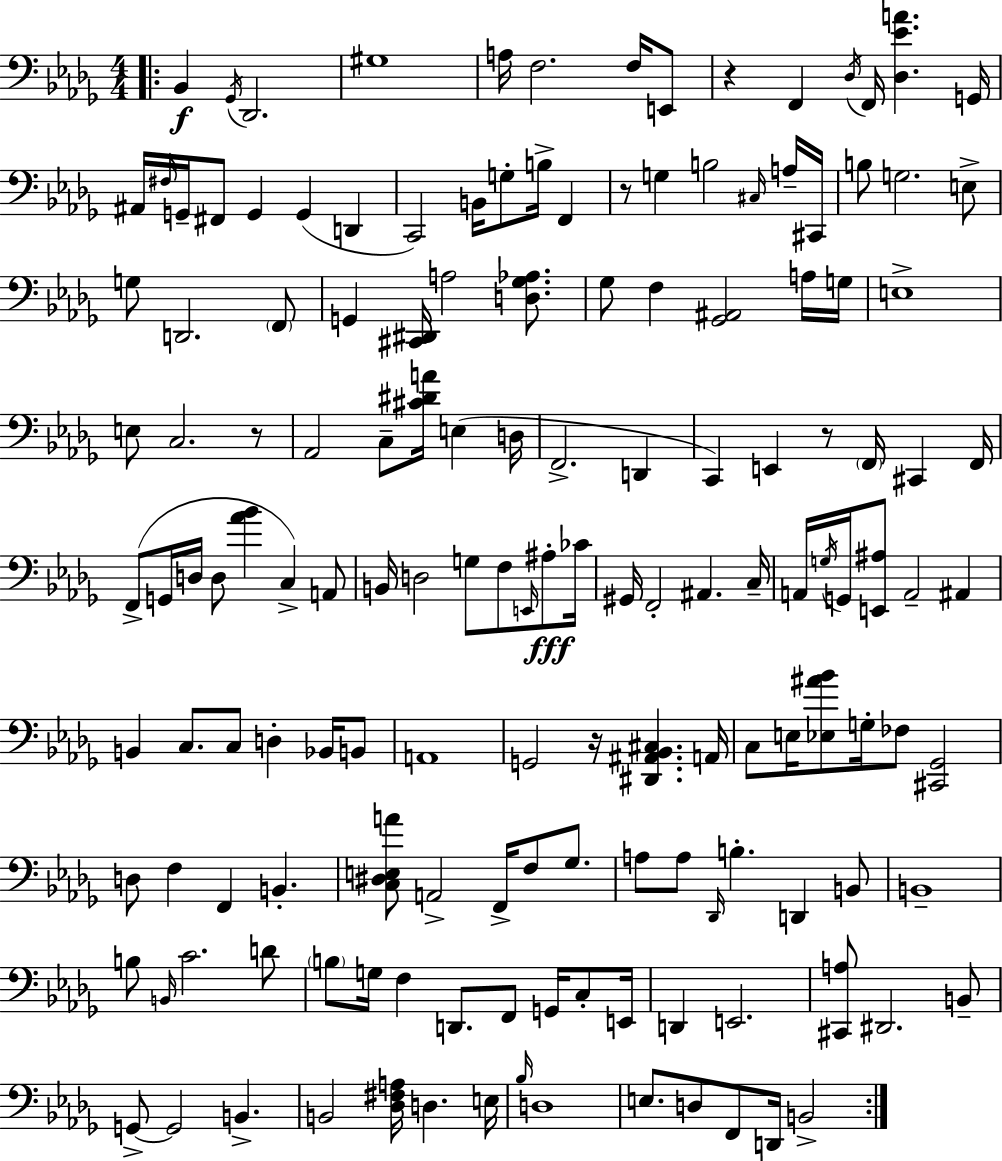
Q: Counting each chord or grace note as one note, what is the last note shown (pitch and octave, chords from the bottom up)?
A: B2